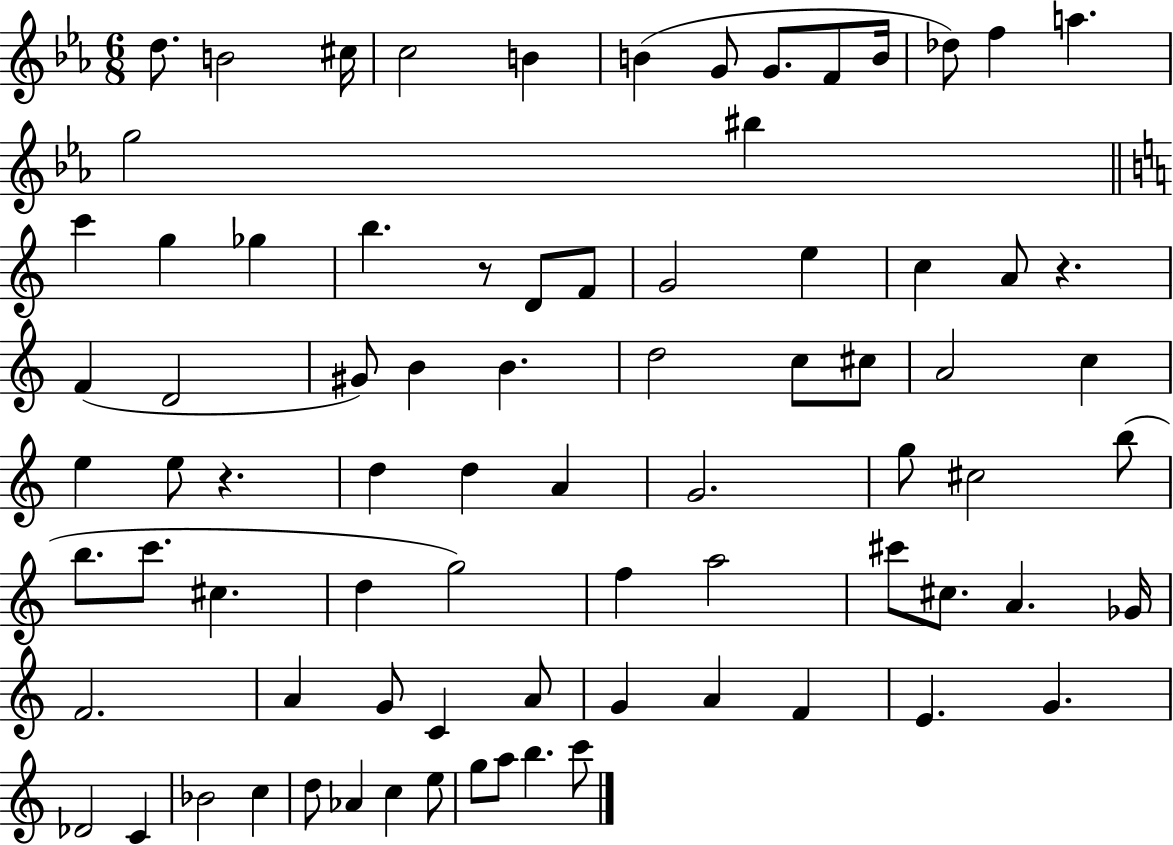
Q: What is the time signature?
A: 6/8